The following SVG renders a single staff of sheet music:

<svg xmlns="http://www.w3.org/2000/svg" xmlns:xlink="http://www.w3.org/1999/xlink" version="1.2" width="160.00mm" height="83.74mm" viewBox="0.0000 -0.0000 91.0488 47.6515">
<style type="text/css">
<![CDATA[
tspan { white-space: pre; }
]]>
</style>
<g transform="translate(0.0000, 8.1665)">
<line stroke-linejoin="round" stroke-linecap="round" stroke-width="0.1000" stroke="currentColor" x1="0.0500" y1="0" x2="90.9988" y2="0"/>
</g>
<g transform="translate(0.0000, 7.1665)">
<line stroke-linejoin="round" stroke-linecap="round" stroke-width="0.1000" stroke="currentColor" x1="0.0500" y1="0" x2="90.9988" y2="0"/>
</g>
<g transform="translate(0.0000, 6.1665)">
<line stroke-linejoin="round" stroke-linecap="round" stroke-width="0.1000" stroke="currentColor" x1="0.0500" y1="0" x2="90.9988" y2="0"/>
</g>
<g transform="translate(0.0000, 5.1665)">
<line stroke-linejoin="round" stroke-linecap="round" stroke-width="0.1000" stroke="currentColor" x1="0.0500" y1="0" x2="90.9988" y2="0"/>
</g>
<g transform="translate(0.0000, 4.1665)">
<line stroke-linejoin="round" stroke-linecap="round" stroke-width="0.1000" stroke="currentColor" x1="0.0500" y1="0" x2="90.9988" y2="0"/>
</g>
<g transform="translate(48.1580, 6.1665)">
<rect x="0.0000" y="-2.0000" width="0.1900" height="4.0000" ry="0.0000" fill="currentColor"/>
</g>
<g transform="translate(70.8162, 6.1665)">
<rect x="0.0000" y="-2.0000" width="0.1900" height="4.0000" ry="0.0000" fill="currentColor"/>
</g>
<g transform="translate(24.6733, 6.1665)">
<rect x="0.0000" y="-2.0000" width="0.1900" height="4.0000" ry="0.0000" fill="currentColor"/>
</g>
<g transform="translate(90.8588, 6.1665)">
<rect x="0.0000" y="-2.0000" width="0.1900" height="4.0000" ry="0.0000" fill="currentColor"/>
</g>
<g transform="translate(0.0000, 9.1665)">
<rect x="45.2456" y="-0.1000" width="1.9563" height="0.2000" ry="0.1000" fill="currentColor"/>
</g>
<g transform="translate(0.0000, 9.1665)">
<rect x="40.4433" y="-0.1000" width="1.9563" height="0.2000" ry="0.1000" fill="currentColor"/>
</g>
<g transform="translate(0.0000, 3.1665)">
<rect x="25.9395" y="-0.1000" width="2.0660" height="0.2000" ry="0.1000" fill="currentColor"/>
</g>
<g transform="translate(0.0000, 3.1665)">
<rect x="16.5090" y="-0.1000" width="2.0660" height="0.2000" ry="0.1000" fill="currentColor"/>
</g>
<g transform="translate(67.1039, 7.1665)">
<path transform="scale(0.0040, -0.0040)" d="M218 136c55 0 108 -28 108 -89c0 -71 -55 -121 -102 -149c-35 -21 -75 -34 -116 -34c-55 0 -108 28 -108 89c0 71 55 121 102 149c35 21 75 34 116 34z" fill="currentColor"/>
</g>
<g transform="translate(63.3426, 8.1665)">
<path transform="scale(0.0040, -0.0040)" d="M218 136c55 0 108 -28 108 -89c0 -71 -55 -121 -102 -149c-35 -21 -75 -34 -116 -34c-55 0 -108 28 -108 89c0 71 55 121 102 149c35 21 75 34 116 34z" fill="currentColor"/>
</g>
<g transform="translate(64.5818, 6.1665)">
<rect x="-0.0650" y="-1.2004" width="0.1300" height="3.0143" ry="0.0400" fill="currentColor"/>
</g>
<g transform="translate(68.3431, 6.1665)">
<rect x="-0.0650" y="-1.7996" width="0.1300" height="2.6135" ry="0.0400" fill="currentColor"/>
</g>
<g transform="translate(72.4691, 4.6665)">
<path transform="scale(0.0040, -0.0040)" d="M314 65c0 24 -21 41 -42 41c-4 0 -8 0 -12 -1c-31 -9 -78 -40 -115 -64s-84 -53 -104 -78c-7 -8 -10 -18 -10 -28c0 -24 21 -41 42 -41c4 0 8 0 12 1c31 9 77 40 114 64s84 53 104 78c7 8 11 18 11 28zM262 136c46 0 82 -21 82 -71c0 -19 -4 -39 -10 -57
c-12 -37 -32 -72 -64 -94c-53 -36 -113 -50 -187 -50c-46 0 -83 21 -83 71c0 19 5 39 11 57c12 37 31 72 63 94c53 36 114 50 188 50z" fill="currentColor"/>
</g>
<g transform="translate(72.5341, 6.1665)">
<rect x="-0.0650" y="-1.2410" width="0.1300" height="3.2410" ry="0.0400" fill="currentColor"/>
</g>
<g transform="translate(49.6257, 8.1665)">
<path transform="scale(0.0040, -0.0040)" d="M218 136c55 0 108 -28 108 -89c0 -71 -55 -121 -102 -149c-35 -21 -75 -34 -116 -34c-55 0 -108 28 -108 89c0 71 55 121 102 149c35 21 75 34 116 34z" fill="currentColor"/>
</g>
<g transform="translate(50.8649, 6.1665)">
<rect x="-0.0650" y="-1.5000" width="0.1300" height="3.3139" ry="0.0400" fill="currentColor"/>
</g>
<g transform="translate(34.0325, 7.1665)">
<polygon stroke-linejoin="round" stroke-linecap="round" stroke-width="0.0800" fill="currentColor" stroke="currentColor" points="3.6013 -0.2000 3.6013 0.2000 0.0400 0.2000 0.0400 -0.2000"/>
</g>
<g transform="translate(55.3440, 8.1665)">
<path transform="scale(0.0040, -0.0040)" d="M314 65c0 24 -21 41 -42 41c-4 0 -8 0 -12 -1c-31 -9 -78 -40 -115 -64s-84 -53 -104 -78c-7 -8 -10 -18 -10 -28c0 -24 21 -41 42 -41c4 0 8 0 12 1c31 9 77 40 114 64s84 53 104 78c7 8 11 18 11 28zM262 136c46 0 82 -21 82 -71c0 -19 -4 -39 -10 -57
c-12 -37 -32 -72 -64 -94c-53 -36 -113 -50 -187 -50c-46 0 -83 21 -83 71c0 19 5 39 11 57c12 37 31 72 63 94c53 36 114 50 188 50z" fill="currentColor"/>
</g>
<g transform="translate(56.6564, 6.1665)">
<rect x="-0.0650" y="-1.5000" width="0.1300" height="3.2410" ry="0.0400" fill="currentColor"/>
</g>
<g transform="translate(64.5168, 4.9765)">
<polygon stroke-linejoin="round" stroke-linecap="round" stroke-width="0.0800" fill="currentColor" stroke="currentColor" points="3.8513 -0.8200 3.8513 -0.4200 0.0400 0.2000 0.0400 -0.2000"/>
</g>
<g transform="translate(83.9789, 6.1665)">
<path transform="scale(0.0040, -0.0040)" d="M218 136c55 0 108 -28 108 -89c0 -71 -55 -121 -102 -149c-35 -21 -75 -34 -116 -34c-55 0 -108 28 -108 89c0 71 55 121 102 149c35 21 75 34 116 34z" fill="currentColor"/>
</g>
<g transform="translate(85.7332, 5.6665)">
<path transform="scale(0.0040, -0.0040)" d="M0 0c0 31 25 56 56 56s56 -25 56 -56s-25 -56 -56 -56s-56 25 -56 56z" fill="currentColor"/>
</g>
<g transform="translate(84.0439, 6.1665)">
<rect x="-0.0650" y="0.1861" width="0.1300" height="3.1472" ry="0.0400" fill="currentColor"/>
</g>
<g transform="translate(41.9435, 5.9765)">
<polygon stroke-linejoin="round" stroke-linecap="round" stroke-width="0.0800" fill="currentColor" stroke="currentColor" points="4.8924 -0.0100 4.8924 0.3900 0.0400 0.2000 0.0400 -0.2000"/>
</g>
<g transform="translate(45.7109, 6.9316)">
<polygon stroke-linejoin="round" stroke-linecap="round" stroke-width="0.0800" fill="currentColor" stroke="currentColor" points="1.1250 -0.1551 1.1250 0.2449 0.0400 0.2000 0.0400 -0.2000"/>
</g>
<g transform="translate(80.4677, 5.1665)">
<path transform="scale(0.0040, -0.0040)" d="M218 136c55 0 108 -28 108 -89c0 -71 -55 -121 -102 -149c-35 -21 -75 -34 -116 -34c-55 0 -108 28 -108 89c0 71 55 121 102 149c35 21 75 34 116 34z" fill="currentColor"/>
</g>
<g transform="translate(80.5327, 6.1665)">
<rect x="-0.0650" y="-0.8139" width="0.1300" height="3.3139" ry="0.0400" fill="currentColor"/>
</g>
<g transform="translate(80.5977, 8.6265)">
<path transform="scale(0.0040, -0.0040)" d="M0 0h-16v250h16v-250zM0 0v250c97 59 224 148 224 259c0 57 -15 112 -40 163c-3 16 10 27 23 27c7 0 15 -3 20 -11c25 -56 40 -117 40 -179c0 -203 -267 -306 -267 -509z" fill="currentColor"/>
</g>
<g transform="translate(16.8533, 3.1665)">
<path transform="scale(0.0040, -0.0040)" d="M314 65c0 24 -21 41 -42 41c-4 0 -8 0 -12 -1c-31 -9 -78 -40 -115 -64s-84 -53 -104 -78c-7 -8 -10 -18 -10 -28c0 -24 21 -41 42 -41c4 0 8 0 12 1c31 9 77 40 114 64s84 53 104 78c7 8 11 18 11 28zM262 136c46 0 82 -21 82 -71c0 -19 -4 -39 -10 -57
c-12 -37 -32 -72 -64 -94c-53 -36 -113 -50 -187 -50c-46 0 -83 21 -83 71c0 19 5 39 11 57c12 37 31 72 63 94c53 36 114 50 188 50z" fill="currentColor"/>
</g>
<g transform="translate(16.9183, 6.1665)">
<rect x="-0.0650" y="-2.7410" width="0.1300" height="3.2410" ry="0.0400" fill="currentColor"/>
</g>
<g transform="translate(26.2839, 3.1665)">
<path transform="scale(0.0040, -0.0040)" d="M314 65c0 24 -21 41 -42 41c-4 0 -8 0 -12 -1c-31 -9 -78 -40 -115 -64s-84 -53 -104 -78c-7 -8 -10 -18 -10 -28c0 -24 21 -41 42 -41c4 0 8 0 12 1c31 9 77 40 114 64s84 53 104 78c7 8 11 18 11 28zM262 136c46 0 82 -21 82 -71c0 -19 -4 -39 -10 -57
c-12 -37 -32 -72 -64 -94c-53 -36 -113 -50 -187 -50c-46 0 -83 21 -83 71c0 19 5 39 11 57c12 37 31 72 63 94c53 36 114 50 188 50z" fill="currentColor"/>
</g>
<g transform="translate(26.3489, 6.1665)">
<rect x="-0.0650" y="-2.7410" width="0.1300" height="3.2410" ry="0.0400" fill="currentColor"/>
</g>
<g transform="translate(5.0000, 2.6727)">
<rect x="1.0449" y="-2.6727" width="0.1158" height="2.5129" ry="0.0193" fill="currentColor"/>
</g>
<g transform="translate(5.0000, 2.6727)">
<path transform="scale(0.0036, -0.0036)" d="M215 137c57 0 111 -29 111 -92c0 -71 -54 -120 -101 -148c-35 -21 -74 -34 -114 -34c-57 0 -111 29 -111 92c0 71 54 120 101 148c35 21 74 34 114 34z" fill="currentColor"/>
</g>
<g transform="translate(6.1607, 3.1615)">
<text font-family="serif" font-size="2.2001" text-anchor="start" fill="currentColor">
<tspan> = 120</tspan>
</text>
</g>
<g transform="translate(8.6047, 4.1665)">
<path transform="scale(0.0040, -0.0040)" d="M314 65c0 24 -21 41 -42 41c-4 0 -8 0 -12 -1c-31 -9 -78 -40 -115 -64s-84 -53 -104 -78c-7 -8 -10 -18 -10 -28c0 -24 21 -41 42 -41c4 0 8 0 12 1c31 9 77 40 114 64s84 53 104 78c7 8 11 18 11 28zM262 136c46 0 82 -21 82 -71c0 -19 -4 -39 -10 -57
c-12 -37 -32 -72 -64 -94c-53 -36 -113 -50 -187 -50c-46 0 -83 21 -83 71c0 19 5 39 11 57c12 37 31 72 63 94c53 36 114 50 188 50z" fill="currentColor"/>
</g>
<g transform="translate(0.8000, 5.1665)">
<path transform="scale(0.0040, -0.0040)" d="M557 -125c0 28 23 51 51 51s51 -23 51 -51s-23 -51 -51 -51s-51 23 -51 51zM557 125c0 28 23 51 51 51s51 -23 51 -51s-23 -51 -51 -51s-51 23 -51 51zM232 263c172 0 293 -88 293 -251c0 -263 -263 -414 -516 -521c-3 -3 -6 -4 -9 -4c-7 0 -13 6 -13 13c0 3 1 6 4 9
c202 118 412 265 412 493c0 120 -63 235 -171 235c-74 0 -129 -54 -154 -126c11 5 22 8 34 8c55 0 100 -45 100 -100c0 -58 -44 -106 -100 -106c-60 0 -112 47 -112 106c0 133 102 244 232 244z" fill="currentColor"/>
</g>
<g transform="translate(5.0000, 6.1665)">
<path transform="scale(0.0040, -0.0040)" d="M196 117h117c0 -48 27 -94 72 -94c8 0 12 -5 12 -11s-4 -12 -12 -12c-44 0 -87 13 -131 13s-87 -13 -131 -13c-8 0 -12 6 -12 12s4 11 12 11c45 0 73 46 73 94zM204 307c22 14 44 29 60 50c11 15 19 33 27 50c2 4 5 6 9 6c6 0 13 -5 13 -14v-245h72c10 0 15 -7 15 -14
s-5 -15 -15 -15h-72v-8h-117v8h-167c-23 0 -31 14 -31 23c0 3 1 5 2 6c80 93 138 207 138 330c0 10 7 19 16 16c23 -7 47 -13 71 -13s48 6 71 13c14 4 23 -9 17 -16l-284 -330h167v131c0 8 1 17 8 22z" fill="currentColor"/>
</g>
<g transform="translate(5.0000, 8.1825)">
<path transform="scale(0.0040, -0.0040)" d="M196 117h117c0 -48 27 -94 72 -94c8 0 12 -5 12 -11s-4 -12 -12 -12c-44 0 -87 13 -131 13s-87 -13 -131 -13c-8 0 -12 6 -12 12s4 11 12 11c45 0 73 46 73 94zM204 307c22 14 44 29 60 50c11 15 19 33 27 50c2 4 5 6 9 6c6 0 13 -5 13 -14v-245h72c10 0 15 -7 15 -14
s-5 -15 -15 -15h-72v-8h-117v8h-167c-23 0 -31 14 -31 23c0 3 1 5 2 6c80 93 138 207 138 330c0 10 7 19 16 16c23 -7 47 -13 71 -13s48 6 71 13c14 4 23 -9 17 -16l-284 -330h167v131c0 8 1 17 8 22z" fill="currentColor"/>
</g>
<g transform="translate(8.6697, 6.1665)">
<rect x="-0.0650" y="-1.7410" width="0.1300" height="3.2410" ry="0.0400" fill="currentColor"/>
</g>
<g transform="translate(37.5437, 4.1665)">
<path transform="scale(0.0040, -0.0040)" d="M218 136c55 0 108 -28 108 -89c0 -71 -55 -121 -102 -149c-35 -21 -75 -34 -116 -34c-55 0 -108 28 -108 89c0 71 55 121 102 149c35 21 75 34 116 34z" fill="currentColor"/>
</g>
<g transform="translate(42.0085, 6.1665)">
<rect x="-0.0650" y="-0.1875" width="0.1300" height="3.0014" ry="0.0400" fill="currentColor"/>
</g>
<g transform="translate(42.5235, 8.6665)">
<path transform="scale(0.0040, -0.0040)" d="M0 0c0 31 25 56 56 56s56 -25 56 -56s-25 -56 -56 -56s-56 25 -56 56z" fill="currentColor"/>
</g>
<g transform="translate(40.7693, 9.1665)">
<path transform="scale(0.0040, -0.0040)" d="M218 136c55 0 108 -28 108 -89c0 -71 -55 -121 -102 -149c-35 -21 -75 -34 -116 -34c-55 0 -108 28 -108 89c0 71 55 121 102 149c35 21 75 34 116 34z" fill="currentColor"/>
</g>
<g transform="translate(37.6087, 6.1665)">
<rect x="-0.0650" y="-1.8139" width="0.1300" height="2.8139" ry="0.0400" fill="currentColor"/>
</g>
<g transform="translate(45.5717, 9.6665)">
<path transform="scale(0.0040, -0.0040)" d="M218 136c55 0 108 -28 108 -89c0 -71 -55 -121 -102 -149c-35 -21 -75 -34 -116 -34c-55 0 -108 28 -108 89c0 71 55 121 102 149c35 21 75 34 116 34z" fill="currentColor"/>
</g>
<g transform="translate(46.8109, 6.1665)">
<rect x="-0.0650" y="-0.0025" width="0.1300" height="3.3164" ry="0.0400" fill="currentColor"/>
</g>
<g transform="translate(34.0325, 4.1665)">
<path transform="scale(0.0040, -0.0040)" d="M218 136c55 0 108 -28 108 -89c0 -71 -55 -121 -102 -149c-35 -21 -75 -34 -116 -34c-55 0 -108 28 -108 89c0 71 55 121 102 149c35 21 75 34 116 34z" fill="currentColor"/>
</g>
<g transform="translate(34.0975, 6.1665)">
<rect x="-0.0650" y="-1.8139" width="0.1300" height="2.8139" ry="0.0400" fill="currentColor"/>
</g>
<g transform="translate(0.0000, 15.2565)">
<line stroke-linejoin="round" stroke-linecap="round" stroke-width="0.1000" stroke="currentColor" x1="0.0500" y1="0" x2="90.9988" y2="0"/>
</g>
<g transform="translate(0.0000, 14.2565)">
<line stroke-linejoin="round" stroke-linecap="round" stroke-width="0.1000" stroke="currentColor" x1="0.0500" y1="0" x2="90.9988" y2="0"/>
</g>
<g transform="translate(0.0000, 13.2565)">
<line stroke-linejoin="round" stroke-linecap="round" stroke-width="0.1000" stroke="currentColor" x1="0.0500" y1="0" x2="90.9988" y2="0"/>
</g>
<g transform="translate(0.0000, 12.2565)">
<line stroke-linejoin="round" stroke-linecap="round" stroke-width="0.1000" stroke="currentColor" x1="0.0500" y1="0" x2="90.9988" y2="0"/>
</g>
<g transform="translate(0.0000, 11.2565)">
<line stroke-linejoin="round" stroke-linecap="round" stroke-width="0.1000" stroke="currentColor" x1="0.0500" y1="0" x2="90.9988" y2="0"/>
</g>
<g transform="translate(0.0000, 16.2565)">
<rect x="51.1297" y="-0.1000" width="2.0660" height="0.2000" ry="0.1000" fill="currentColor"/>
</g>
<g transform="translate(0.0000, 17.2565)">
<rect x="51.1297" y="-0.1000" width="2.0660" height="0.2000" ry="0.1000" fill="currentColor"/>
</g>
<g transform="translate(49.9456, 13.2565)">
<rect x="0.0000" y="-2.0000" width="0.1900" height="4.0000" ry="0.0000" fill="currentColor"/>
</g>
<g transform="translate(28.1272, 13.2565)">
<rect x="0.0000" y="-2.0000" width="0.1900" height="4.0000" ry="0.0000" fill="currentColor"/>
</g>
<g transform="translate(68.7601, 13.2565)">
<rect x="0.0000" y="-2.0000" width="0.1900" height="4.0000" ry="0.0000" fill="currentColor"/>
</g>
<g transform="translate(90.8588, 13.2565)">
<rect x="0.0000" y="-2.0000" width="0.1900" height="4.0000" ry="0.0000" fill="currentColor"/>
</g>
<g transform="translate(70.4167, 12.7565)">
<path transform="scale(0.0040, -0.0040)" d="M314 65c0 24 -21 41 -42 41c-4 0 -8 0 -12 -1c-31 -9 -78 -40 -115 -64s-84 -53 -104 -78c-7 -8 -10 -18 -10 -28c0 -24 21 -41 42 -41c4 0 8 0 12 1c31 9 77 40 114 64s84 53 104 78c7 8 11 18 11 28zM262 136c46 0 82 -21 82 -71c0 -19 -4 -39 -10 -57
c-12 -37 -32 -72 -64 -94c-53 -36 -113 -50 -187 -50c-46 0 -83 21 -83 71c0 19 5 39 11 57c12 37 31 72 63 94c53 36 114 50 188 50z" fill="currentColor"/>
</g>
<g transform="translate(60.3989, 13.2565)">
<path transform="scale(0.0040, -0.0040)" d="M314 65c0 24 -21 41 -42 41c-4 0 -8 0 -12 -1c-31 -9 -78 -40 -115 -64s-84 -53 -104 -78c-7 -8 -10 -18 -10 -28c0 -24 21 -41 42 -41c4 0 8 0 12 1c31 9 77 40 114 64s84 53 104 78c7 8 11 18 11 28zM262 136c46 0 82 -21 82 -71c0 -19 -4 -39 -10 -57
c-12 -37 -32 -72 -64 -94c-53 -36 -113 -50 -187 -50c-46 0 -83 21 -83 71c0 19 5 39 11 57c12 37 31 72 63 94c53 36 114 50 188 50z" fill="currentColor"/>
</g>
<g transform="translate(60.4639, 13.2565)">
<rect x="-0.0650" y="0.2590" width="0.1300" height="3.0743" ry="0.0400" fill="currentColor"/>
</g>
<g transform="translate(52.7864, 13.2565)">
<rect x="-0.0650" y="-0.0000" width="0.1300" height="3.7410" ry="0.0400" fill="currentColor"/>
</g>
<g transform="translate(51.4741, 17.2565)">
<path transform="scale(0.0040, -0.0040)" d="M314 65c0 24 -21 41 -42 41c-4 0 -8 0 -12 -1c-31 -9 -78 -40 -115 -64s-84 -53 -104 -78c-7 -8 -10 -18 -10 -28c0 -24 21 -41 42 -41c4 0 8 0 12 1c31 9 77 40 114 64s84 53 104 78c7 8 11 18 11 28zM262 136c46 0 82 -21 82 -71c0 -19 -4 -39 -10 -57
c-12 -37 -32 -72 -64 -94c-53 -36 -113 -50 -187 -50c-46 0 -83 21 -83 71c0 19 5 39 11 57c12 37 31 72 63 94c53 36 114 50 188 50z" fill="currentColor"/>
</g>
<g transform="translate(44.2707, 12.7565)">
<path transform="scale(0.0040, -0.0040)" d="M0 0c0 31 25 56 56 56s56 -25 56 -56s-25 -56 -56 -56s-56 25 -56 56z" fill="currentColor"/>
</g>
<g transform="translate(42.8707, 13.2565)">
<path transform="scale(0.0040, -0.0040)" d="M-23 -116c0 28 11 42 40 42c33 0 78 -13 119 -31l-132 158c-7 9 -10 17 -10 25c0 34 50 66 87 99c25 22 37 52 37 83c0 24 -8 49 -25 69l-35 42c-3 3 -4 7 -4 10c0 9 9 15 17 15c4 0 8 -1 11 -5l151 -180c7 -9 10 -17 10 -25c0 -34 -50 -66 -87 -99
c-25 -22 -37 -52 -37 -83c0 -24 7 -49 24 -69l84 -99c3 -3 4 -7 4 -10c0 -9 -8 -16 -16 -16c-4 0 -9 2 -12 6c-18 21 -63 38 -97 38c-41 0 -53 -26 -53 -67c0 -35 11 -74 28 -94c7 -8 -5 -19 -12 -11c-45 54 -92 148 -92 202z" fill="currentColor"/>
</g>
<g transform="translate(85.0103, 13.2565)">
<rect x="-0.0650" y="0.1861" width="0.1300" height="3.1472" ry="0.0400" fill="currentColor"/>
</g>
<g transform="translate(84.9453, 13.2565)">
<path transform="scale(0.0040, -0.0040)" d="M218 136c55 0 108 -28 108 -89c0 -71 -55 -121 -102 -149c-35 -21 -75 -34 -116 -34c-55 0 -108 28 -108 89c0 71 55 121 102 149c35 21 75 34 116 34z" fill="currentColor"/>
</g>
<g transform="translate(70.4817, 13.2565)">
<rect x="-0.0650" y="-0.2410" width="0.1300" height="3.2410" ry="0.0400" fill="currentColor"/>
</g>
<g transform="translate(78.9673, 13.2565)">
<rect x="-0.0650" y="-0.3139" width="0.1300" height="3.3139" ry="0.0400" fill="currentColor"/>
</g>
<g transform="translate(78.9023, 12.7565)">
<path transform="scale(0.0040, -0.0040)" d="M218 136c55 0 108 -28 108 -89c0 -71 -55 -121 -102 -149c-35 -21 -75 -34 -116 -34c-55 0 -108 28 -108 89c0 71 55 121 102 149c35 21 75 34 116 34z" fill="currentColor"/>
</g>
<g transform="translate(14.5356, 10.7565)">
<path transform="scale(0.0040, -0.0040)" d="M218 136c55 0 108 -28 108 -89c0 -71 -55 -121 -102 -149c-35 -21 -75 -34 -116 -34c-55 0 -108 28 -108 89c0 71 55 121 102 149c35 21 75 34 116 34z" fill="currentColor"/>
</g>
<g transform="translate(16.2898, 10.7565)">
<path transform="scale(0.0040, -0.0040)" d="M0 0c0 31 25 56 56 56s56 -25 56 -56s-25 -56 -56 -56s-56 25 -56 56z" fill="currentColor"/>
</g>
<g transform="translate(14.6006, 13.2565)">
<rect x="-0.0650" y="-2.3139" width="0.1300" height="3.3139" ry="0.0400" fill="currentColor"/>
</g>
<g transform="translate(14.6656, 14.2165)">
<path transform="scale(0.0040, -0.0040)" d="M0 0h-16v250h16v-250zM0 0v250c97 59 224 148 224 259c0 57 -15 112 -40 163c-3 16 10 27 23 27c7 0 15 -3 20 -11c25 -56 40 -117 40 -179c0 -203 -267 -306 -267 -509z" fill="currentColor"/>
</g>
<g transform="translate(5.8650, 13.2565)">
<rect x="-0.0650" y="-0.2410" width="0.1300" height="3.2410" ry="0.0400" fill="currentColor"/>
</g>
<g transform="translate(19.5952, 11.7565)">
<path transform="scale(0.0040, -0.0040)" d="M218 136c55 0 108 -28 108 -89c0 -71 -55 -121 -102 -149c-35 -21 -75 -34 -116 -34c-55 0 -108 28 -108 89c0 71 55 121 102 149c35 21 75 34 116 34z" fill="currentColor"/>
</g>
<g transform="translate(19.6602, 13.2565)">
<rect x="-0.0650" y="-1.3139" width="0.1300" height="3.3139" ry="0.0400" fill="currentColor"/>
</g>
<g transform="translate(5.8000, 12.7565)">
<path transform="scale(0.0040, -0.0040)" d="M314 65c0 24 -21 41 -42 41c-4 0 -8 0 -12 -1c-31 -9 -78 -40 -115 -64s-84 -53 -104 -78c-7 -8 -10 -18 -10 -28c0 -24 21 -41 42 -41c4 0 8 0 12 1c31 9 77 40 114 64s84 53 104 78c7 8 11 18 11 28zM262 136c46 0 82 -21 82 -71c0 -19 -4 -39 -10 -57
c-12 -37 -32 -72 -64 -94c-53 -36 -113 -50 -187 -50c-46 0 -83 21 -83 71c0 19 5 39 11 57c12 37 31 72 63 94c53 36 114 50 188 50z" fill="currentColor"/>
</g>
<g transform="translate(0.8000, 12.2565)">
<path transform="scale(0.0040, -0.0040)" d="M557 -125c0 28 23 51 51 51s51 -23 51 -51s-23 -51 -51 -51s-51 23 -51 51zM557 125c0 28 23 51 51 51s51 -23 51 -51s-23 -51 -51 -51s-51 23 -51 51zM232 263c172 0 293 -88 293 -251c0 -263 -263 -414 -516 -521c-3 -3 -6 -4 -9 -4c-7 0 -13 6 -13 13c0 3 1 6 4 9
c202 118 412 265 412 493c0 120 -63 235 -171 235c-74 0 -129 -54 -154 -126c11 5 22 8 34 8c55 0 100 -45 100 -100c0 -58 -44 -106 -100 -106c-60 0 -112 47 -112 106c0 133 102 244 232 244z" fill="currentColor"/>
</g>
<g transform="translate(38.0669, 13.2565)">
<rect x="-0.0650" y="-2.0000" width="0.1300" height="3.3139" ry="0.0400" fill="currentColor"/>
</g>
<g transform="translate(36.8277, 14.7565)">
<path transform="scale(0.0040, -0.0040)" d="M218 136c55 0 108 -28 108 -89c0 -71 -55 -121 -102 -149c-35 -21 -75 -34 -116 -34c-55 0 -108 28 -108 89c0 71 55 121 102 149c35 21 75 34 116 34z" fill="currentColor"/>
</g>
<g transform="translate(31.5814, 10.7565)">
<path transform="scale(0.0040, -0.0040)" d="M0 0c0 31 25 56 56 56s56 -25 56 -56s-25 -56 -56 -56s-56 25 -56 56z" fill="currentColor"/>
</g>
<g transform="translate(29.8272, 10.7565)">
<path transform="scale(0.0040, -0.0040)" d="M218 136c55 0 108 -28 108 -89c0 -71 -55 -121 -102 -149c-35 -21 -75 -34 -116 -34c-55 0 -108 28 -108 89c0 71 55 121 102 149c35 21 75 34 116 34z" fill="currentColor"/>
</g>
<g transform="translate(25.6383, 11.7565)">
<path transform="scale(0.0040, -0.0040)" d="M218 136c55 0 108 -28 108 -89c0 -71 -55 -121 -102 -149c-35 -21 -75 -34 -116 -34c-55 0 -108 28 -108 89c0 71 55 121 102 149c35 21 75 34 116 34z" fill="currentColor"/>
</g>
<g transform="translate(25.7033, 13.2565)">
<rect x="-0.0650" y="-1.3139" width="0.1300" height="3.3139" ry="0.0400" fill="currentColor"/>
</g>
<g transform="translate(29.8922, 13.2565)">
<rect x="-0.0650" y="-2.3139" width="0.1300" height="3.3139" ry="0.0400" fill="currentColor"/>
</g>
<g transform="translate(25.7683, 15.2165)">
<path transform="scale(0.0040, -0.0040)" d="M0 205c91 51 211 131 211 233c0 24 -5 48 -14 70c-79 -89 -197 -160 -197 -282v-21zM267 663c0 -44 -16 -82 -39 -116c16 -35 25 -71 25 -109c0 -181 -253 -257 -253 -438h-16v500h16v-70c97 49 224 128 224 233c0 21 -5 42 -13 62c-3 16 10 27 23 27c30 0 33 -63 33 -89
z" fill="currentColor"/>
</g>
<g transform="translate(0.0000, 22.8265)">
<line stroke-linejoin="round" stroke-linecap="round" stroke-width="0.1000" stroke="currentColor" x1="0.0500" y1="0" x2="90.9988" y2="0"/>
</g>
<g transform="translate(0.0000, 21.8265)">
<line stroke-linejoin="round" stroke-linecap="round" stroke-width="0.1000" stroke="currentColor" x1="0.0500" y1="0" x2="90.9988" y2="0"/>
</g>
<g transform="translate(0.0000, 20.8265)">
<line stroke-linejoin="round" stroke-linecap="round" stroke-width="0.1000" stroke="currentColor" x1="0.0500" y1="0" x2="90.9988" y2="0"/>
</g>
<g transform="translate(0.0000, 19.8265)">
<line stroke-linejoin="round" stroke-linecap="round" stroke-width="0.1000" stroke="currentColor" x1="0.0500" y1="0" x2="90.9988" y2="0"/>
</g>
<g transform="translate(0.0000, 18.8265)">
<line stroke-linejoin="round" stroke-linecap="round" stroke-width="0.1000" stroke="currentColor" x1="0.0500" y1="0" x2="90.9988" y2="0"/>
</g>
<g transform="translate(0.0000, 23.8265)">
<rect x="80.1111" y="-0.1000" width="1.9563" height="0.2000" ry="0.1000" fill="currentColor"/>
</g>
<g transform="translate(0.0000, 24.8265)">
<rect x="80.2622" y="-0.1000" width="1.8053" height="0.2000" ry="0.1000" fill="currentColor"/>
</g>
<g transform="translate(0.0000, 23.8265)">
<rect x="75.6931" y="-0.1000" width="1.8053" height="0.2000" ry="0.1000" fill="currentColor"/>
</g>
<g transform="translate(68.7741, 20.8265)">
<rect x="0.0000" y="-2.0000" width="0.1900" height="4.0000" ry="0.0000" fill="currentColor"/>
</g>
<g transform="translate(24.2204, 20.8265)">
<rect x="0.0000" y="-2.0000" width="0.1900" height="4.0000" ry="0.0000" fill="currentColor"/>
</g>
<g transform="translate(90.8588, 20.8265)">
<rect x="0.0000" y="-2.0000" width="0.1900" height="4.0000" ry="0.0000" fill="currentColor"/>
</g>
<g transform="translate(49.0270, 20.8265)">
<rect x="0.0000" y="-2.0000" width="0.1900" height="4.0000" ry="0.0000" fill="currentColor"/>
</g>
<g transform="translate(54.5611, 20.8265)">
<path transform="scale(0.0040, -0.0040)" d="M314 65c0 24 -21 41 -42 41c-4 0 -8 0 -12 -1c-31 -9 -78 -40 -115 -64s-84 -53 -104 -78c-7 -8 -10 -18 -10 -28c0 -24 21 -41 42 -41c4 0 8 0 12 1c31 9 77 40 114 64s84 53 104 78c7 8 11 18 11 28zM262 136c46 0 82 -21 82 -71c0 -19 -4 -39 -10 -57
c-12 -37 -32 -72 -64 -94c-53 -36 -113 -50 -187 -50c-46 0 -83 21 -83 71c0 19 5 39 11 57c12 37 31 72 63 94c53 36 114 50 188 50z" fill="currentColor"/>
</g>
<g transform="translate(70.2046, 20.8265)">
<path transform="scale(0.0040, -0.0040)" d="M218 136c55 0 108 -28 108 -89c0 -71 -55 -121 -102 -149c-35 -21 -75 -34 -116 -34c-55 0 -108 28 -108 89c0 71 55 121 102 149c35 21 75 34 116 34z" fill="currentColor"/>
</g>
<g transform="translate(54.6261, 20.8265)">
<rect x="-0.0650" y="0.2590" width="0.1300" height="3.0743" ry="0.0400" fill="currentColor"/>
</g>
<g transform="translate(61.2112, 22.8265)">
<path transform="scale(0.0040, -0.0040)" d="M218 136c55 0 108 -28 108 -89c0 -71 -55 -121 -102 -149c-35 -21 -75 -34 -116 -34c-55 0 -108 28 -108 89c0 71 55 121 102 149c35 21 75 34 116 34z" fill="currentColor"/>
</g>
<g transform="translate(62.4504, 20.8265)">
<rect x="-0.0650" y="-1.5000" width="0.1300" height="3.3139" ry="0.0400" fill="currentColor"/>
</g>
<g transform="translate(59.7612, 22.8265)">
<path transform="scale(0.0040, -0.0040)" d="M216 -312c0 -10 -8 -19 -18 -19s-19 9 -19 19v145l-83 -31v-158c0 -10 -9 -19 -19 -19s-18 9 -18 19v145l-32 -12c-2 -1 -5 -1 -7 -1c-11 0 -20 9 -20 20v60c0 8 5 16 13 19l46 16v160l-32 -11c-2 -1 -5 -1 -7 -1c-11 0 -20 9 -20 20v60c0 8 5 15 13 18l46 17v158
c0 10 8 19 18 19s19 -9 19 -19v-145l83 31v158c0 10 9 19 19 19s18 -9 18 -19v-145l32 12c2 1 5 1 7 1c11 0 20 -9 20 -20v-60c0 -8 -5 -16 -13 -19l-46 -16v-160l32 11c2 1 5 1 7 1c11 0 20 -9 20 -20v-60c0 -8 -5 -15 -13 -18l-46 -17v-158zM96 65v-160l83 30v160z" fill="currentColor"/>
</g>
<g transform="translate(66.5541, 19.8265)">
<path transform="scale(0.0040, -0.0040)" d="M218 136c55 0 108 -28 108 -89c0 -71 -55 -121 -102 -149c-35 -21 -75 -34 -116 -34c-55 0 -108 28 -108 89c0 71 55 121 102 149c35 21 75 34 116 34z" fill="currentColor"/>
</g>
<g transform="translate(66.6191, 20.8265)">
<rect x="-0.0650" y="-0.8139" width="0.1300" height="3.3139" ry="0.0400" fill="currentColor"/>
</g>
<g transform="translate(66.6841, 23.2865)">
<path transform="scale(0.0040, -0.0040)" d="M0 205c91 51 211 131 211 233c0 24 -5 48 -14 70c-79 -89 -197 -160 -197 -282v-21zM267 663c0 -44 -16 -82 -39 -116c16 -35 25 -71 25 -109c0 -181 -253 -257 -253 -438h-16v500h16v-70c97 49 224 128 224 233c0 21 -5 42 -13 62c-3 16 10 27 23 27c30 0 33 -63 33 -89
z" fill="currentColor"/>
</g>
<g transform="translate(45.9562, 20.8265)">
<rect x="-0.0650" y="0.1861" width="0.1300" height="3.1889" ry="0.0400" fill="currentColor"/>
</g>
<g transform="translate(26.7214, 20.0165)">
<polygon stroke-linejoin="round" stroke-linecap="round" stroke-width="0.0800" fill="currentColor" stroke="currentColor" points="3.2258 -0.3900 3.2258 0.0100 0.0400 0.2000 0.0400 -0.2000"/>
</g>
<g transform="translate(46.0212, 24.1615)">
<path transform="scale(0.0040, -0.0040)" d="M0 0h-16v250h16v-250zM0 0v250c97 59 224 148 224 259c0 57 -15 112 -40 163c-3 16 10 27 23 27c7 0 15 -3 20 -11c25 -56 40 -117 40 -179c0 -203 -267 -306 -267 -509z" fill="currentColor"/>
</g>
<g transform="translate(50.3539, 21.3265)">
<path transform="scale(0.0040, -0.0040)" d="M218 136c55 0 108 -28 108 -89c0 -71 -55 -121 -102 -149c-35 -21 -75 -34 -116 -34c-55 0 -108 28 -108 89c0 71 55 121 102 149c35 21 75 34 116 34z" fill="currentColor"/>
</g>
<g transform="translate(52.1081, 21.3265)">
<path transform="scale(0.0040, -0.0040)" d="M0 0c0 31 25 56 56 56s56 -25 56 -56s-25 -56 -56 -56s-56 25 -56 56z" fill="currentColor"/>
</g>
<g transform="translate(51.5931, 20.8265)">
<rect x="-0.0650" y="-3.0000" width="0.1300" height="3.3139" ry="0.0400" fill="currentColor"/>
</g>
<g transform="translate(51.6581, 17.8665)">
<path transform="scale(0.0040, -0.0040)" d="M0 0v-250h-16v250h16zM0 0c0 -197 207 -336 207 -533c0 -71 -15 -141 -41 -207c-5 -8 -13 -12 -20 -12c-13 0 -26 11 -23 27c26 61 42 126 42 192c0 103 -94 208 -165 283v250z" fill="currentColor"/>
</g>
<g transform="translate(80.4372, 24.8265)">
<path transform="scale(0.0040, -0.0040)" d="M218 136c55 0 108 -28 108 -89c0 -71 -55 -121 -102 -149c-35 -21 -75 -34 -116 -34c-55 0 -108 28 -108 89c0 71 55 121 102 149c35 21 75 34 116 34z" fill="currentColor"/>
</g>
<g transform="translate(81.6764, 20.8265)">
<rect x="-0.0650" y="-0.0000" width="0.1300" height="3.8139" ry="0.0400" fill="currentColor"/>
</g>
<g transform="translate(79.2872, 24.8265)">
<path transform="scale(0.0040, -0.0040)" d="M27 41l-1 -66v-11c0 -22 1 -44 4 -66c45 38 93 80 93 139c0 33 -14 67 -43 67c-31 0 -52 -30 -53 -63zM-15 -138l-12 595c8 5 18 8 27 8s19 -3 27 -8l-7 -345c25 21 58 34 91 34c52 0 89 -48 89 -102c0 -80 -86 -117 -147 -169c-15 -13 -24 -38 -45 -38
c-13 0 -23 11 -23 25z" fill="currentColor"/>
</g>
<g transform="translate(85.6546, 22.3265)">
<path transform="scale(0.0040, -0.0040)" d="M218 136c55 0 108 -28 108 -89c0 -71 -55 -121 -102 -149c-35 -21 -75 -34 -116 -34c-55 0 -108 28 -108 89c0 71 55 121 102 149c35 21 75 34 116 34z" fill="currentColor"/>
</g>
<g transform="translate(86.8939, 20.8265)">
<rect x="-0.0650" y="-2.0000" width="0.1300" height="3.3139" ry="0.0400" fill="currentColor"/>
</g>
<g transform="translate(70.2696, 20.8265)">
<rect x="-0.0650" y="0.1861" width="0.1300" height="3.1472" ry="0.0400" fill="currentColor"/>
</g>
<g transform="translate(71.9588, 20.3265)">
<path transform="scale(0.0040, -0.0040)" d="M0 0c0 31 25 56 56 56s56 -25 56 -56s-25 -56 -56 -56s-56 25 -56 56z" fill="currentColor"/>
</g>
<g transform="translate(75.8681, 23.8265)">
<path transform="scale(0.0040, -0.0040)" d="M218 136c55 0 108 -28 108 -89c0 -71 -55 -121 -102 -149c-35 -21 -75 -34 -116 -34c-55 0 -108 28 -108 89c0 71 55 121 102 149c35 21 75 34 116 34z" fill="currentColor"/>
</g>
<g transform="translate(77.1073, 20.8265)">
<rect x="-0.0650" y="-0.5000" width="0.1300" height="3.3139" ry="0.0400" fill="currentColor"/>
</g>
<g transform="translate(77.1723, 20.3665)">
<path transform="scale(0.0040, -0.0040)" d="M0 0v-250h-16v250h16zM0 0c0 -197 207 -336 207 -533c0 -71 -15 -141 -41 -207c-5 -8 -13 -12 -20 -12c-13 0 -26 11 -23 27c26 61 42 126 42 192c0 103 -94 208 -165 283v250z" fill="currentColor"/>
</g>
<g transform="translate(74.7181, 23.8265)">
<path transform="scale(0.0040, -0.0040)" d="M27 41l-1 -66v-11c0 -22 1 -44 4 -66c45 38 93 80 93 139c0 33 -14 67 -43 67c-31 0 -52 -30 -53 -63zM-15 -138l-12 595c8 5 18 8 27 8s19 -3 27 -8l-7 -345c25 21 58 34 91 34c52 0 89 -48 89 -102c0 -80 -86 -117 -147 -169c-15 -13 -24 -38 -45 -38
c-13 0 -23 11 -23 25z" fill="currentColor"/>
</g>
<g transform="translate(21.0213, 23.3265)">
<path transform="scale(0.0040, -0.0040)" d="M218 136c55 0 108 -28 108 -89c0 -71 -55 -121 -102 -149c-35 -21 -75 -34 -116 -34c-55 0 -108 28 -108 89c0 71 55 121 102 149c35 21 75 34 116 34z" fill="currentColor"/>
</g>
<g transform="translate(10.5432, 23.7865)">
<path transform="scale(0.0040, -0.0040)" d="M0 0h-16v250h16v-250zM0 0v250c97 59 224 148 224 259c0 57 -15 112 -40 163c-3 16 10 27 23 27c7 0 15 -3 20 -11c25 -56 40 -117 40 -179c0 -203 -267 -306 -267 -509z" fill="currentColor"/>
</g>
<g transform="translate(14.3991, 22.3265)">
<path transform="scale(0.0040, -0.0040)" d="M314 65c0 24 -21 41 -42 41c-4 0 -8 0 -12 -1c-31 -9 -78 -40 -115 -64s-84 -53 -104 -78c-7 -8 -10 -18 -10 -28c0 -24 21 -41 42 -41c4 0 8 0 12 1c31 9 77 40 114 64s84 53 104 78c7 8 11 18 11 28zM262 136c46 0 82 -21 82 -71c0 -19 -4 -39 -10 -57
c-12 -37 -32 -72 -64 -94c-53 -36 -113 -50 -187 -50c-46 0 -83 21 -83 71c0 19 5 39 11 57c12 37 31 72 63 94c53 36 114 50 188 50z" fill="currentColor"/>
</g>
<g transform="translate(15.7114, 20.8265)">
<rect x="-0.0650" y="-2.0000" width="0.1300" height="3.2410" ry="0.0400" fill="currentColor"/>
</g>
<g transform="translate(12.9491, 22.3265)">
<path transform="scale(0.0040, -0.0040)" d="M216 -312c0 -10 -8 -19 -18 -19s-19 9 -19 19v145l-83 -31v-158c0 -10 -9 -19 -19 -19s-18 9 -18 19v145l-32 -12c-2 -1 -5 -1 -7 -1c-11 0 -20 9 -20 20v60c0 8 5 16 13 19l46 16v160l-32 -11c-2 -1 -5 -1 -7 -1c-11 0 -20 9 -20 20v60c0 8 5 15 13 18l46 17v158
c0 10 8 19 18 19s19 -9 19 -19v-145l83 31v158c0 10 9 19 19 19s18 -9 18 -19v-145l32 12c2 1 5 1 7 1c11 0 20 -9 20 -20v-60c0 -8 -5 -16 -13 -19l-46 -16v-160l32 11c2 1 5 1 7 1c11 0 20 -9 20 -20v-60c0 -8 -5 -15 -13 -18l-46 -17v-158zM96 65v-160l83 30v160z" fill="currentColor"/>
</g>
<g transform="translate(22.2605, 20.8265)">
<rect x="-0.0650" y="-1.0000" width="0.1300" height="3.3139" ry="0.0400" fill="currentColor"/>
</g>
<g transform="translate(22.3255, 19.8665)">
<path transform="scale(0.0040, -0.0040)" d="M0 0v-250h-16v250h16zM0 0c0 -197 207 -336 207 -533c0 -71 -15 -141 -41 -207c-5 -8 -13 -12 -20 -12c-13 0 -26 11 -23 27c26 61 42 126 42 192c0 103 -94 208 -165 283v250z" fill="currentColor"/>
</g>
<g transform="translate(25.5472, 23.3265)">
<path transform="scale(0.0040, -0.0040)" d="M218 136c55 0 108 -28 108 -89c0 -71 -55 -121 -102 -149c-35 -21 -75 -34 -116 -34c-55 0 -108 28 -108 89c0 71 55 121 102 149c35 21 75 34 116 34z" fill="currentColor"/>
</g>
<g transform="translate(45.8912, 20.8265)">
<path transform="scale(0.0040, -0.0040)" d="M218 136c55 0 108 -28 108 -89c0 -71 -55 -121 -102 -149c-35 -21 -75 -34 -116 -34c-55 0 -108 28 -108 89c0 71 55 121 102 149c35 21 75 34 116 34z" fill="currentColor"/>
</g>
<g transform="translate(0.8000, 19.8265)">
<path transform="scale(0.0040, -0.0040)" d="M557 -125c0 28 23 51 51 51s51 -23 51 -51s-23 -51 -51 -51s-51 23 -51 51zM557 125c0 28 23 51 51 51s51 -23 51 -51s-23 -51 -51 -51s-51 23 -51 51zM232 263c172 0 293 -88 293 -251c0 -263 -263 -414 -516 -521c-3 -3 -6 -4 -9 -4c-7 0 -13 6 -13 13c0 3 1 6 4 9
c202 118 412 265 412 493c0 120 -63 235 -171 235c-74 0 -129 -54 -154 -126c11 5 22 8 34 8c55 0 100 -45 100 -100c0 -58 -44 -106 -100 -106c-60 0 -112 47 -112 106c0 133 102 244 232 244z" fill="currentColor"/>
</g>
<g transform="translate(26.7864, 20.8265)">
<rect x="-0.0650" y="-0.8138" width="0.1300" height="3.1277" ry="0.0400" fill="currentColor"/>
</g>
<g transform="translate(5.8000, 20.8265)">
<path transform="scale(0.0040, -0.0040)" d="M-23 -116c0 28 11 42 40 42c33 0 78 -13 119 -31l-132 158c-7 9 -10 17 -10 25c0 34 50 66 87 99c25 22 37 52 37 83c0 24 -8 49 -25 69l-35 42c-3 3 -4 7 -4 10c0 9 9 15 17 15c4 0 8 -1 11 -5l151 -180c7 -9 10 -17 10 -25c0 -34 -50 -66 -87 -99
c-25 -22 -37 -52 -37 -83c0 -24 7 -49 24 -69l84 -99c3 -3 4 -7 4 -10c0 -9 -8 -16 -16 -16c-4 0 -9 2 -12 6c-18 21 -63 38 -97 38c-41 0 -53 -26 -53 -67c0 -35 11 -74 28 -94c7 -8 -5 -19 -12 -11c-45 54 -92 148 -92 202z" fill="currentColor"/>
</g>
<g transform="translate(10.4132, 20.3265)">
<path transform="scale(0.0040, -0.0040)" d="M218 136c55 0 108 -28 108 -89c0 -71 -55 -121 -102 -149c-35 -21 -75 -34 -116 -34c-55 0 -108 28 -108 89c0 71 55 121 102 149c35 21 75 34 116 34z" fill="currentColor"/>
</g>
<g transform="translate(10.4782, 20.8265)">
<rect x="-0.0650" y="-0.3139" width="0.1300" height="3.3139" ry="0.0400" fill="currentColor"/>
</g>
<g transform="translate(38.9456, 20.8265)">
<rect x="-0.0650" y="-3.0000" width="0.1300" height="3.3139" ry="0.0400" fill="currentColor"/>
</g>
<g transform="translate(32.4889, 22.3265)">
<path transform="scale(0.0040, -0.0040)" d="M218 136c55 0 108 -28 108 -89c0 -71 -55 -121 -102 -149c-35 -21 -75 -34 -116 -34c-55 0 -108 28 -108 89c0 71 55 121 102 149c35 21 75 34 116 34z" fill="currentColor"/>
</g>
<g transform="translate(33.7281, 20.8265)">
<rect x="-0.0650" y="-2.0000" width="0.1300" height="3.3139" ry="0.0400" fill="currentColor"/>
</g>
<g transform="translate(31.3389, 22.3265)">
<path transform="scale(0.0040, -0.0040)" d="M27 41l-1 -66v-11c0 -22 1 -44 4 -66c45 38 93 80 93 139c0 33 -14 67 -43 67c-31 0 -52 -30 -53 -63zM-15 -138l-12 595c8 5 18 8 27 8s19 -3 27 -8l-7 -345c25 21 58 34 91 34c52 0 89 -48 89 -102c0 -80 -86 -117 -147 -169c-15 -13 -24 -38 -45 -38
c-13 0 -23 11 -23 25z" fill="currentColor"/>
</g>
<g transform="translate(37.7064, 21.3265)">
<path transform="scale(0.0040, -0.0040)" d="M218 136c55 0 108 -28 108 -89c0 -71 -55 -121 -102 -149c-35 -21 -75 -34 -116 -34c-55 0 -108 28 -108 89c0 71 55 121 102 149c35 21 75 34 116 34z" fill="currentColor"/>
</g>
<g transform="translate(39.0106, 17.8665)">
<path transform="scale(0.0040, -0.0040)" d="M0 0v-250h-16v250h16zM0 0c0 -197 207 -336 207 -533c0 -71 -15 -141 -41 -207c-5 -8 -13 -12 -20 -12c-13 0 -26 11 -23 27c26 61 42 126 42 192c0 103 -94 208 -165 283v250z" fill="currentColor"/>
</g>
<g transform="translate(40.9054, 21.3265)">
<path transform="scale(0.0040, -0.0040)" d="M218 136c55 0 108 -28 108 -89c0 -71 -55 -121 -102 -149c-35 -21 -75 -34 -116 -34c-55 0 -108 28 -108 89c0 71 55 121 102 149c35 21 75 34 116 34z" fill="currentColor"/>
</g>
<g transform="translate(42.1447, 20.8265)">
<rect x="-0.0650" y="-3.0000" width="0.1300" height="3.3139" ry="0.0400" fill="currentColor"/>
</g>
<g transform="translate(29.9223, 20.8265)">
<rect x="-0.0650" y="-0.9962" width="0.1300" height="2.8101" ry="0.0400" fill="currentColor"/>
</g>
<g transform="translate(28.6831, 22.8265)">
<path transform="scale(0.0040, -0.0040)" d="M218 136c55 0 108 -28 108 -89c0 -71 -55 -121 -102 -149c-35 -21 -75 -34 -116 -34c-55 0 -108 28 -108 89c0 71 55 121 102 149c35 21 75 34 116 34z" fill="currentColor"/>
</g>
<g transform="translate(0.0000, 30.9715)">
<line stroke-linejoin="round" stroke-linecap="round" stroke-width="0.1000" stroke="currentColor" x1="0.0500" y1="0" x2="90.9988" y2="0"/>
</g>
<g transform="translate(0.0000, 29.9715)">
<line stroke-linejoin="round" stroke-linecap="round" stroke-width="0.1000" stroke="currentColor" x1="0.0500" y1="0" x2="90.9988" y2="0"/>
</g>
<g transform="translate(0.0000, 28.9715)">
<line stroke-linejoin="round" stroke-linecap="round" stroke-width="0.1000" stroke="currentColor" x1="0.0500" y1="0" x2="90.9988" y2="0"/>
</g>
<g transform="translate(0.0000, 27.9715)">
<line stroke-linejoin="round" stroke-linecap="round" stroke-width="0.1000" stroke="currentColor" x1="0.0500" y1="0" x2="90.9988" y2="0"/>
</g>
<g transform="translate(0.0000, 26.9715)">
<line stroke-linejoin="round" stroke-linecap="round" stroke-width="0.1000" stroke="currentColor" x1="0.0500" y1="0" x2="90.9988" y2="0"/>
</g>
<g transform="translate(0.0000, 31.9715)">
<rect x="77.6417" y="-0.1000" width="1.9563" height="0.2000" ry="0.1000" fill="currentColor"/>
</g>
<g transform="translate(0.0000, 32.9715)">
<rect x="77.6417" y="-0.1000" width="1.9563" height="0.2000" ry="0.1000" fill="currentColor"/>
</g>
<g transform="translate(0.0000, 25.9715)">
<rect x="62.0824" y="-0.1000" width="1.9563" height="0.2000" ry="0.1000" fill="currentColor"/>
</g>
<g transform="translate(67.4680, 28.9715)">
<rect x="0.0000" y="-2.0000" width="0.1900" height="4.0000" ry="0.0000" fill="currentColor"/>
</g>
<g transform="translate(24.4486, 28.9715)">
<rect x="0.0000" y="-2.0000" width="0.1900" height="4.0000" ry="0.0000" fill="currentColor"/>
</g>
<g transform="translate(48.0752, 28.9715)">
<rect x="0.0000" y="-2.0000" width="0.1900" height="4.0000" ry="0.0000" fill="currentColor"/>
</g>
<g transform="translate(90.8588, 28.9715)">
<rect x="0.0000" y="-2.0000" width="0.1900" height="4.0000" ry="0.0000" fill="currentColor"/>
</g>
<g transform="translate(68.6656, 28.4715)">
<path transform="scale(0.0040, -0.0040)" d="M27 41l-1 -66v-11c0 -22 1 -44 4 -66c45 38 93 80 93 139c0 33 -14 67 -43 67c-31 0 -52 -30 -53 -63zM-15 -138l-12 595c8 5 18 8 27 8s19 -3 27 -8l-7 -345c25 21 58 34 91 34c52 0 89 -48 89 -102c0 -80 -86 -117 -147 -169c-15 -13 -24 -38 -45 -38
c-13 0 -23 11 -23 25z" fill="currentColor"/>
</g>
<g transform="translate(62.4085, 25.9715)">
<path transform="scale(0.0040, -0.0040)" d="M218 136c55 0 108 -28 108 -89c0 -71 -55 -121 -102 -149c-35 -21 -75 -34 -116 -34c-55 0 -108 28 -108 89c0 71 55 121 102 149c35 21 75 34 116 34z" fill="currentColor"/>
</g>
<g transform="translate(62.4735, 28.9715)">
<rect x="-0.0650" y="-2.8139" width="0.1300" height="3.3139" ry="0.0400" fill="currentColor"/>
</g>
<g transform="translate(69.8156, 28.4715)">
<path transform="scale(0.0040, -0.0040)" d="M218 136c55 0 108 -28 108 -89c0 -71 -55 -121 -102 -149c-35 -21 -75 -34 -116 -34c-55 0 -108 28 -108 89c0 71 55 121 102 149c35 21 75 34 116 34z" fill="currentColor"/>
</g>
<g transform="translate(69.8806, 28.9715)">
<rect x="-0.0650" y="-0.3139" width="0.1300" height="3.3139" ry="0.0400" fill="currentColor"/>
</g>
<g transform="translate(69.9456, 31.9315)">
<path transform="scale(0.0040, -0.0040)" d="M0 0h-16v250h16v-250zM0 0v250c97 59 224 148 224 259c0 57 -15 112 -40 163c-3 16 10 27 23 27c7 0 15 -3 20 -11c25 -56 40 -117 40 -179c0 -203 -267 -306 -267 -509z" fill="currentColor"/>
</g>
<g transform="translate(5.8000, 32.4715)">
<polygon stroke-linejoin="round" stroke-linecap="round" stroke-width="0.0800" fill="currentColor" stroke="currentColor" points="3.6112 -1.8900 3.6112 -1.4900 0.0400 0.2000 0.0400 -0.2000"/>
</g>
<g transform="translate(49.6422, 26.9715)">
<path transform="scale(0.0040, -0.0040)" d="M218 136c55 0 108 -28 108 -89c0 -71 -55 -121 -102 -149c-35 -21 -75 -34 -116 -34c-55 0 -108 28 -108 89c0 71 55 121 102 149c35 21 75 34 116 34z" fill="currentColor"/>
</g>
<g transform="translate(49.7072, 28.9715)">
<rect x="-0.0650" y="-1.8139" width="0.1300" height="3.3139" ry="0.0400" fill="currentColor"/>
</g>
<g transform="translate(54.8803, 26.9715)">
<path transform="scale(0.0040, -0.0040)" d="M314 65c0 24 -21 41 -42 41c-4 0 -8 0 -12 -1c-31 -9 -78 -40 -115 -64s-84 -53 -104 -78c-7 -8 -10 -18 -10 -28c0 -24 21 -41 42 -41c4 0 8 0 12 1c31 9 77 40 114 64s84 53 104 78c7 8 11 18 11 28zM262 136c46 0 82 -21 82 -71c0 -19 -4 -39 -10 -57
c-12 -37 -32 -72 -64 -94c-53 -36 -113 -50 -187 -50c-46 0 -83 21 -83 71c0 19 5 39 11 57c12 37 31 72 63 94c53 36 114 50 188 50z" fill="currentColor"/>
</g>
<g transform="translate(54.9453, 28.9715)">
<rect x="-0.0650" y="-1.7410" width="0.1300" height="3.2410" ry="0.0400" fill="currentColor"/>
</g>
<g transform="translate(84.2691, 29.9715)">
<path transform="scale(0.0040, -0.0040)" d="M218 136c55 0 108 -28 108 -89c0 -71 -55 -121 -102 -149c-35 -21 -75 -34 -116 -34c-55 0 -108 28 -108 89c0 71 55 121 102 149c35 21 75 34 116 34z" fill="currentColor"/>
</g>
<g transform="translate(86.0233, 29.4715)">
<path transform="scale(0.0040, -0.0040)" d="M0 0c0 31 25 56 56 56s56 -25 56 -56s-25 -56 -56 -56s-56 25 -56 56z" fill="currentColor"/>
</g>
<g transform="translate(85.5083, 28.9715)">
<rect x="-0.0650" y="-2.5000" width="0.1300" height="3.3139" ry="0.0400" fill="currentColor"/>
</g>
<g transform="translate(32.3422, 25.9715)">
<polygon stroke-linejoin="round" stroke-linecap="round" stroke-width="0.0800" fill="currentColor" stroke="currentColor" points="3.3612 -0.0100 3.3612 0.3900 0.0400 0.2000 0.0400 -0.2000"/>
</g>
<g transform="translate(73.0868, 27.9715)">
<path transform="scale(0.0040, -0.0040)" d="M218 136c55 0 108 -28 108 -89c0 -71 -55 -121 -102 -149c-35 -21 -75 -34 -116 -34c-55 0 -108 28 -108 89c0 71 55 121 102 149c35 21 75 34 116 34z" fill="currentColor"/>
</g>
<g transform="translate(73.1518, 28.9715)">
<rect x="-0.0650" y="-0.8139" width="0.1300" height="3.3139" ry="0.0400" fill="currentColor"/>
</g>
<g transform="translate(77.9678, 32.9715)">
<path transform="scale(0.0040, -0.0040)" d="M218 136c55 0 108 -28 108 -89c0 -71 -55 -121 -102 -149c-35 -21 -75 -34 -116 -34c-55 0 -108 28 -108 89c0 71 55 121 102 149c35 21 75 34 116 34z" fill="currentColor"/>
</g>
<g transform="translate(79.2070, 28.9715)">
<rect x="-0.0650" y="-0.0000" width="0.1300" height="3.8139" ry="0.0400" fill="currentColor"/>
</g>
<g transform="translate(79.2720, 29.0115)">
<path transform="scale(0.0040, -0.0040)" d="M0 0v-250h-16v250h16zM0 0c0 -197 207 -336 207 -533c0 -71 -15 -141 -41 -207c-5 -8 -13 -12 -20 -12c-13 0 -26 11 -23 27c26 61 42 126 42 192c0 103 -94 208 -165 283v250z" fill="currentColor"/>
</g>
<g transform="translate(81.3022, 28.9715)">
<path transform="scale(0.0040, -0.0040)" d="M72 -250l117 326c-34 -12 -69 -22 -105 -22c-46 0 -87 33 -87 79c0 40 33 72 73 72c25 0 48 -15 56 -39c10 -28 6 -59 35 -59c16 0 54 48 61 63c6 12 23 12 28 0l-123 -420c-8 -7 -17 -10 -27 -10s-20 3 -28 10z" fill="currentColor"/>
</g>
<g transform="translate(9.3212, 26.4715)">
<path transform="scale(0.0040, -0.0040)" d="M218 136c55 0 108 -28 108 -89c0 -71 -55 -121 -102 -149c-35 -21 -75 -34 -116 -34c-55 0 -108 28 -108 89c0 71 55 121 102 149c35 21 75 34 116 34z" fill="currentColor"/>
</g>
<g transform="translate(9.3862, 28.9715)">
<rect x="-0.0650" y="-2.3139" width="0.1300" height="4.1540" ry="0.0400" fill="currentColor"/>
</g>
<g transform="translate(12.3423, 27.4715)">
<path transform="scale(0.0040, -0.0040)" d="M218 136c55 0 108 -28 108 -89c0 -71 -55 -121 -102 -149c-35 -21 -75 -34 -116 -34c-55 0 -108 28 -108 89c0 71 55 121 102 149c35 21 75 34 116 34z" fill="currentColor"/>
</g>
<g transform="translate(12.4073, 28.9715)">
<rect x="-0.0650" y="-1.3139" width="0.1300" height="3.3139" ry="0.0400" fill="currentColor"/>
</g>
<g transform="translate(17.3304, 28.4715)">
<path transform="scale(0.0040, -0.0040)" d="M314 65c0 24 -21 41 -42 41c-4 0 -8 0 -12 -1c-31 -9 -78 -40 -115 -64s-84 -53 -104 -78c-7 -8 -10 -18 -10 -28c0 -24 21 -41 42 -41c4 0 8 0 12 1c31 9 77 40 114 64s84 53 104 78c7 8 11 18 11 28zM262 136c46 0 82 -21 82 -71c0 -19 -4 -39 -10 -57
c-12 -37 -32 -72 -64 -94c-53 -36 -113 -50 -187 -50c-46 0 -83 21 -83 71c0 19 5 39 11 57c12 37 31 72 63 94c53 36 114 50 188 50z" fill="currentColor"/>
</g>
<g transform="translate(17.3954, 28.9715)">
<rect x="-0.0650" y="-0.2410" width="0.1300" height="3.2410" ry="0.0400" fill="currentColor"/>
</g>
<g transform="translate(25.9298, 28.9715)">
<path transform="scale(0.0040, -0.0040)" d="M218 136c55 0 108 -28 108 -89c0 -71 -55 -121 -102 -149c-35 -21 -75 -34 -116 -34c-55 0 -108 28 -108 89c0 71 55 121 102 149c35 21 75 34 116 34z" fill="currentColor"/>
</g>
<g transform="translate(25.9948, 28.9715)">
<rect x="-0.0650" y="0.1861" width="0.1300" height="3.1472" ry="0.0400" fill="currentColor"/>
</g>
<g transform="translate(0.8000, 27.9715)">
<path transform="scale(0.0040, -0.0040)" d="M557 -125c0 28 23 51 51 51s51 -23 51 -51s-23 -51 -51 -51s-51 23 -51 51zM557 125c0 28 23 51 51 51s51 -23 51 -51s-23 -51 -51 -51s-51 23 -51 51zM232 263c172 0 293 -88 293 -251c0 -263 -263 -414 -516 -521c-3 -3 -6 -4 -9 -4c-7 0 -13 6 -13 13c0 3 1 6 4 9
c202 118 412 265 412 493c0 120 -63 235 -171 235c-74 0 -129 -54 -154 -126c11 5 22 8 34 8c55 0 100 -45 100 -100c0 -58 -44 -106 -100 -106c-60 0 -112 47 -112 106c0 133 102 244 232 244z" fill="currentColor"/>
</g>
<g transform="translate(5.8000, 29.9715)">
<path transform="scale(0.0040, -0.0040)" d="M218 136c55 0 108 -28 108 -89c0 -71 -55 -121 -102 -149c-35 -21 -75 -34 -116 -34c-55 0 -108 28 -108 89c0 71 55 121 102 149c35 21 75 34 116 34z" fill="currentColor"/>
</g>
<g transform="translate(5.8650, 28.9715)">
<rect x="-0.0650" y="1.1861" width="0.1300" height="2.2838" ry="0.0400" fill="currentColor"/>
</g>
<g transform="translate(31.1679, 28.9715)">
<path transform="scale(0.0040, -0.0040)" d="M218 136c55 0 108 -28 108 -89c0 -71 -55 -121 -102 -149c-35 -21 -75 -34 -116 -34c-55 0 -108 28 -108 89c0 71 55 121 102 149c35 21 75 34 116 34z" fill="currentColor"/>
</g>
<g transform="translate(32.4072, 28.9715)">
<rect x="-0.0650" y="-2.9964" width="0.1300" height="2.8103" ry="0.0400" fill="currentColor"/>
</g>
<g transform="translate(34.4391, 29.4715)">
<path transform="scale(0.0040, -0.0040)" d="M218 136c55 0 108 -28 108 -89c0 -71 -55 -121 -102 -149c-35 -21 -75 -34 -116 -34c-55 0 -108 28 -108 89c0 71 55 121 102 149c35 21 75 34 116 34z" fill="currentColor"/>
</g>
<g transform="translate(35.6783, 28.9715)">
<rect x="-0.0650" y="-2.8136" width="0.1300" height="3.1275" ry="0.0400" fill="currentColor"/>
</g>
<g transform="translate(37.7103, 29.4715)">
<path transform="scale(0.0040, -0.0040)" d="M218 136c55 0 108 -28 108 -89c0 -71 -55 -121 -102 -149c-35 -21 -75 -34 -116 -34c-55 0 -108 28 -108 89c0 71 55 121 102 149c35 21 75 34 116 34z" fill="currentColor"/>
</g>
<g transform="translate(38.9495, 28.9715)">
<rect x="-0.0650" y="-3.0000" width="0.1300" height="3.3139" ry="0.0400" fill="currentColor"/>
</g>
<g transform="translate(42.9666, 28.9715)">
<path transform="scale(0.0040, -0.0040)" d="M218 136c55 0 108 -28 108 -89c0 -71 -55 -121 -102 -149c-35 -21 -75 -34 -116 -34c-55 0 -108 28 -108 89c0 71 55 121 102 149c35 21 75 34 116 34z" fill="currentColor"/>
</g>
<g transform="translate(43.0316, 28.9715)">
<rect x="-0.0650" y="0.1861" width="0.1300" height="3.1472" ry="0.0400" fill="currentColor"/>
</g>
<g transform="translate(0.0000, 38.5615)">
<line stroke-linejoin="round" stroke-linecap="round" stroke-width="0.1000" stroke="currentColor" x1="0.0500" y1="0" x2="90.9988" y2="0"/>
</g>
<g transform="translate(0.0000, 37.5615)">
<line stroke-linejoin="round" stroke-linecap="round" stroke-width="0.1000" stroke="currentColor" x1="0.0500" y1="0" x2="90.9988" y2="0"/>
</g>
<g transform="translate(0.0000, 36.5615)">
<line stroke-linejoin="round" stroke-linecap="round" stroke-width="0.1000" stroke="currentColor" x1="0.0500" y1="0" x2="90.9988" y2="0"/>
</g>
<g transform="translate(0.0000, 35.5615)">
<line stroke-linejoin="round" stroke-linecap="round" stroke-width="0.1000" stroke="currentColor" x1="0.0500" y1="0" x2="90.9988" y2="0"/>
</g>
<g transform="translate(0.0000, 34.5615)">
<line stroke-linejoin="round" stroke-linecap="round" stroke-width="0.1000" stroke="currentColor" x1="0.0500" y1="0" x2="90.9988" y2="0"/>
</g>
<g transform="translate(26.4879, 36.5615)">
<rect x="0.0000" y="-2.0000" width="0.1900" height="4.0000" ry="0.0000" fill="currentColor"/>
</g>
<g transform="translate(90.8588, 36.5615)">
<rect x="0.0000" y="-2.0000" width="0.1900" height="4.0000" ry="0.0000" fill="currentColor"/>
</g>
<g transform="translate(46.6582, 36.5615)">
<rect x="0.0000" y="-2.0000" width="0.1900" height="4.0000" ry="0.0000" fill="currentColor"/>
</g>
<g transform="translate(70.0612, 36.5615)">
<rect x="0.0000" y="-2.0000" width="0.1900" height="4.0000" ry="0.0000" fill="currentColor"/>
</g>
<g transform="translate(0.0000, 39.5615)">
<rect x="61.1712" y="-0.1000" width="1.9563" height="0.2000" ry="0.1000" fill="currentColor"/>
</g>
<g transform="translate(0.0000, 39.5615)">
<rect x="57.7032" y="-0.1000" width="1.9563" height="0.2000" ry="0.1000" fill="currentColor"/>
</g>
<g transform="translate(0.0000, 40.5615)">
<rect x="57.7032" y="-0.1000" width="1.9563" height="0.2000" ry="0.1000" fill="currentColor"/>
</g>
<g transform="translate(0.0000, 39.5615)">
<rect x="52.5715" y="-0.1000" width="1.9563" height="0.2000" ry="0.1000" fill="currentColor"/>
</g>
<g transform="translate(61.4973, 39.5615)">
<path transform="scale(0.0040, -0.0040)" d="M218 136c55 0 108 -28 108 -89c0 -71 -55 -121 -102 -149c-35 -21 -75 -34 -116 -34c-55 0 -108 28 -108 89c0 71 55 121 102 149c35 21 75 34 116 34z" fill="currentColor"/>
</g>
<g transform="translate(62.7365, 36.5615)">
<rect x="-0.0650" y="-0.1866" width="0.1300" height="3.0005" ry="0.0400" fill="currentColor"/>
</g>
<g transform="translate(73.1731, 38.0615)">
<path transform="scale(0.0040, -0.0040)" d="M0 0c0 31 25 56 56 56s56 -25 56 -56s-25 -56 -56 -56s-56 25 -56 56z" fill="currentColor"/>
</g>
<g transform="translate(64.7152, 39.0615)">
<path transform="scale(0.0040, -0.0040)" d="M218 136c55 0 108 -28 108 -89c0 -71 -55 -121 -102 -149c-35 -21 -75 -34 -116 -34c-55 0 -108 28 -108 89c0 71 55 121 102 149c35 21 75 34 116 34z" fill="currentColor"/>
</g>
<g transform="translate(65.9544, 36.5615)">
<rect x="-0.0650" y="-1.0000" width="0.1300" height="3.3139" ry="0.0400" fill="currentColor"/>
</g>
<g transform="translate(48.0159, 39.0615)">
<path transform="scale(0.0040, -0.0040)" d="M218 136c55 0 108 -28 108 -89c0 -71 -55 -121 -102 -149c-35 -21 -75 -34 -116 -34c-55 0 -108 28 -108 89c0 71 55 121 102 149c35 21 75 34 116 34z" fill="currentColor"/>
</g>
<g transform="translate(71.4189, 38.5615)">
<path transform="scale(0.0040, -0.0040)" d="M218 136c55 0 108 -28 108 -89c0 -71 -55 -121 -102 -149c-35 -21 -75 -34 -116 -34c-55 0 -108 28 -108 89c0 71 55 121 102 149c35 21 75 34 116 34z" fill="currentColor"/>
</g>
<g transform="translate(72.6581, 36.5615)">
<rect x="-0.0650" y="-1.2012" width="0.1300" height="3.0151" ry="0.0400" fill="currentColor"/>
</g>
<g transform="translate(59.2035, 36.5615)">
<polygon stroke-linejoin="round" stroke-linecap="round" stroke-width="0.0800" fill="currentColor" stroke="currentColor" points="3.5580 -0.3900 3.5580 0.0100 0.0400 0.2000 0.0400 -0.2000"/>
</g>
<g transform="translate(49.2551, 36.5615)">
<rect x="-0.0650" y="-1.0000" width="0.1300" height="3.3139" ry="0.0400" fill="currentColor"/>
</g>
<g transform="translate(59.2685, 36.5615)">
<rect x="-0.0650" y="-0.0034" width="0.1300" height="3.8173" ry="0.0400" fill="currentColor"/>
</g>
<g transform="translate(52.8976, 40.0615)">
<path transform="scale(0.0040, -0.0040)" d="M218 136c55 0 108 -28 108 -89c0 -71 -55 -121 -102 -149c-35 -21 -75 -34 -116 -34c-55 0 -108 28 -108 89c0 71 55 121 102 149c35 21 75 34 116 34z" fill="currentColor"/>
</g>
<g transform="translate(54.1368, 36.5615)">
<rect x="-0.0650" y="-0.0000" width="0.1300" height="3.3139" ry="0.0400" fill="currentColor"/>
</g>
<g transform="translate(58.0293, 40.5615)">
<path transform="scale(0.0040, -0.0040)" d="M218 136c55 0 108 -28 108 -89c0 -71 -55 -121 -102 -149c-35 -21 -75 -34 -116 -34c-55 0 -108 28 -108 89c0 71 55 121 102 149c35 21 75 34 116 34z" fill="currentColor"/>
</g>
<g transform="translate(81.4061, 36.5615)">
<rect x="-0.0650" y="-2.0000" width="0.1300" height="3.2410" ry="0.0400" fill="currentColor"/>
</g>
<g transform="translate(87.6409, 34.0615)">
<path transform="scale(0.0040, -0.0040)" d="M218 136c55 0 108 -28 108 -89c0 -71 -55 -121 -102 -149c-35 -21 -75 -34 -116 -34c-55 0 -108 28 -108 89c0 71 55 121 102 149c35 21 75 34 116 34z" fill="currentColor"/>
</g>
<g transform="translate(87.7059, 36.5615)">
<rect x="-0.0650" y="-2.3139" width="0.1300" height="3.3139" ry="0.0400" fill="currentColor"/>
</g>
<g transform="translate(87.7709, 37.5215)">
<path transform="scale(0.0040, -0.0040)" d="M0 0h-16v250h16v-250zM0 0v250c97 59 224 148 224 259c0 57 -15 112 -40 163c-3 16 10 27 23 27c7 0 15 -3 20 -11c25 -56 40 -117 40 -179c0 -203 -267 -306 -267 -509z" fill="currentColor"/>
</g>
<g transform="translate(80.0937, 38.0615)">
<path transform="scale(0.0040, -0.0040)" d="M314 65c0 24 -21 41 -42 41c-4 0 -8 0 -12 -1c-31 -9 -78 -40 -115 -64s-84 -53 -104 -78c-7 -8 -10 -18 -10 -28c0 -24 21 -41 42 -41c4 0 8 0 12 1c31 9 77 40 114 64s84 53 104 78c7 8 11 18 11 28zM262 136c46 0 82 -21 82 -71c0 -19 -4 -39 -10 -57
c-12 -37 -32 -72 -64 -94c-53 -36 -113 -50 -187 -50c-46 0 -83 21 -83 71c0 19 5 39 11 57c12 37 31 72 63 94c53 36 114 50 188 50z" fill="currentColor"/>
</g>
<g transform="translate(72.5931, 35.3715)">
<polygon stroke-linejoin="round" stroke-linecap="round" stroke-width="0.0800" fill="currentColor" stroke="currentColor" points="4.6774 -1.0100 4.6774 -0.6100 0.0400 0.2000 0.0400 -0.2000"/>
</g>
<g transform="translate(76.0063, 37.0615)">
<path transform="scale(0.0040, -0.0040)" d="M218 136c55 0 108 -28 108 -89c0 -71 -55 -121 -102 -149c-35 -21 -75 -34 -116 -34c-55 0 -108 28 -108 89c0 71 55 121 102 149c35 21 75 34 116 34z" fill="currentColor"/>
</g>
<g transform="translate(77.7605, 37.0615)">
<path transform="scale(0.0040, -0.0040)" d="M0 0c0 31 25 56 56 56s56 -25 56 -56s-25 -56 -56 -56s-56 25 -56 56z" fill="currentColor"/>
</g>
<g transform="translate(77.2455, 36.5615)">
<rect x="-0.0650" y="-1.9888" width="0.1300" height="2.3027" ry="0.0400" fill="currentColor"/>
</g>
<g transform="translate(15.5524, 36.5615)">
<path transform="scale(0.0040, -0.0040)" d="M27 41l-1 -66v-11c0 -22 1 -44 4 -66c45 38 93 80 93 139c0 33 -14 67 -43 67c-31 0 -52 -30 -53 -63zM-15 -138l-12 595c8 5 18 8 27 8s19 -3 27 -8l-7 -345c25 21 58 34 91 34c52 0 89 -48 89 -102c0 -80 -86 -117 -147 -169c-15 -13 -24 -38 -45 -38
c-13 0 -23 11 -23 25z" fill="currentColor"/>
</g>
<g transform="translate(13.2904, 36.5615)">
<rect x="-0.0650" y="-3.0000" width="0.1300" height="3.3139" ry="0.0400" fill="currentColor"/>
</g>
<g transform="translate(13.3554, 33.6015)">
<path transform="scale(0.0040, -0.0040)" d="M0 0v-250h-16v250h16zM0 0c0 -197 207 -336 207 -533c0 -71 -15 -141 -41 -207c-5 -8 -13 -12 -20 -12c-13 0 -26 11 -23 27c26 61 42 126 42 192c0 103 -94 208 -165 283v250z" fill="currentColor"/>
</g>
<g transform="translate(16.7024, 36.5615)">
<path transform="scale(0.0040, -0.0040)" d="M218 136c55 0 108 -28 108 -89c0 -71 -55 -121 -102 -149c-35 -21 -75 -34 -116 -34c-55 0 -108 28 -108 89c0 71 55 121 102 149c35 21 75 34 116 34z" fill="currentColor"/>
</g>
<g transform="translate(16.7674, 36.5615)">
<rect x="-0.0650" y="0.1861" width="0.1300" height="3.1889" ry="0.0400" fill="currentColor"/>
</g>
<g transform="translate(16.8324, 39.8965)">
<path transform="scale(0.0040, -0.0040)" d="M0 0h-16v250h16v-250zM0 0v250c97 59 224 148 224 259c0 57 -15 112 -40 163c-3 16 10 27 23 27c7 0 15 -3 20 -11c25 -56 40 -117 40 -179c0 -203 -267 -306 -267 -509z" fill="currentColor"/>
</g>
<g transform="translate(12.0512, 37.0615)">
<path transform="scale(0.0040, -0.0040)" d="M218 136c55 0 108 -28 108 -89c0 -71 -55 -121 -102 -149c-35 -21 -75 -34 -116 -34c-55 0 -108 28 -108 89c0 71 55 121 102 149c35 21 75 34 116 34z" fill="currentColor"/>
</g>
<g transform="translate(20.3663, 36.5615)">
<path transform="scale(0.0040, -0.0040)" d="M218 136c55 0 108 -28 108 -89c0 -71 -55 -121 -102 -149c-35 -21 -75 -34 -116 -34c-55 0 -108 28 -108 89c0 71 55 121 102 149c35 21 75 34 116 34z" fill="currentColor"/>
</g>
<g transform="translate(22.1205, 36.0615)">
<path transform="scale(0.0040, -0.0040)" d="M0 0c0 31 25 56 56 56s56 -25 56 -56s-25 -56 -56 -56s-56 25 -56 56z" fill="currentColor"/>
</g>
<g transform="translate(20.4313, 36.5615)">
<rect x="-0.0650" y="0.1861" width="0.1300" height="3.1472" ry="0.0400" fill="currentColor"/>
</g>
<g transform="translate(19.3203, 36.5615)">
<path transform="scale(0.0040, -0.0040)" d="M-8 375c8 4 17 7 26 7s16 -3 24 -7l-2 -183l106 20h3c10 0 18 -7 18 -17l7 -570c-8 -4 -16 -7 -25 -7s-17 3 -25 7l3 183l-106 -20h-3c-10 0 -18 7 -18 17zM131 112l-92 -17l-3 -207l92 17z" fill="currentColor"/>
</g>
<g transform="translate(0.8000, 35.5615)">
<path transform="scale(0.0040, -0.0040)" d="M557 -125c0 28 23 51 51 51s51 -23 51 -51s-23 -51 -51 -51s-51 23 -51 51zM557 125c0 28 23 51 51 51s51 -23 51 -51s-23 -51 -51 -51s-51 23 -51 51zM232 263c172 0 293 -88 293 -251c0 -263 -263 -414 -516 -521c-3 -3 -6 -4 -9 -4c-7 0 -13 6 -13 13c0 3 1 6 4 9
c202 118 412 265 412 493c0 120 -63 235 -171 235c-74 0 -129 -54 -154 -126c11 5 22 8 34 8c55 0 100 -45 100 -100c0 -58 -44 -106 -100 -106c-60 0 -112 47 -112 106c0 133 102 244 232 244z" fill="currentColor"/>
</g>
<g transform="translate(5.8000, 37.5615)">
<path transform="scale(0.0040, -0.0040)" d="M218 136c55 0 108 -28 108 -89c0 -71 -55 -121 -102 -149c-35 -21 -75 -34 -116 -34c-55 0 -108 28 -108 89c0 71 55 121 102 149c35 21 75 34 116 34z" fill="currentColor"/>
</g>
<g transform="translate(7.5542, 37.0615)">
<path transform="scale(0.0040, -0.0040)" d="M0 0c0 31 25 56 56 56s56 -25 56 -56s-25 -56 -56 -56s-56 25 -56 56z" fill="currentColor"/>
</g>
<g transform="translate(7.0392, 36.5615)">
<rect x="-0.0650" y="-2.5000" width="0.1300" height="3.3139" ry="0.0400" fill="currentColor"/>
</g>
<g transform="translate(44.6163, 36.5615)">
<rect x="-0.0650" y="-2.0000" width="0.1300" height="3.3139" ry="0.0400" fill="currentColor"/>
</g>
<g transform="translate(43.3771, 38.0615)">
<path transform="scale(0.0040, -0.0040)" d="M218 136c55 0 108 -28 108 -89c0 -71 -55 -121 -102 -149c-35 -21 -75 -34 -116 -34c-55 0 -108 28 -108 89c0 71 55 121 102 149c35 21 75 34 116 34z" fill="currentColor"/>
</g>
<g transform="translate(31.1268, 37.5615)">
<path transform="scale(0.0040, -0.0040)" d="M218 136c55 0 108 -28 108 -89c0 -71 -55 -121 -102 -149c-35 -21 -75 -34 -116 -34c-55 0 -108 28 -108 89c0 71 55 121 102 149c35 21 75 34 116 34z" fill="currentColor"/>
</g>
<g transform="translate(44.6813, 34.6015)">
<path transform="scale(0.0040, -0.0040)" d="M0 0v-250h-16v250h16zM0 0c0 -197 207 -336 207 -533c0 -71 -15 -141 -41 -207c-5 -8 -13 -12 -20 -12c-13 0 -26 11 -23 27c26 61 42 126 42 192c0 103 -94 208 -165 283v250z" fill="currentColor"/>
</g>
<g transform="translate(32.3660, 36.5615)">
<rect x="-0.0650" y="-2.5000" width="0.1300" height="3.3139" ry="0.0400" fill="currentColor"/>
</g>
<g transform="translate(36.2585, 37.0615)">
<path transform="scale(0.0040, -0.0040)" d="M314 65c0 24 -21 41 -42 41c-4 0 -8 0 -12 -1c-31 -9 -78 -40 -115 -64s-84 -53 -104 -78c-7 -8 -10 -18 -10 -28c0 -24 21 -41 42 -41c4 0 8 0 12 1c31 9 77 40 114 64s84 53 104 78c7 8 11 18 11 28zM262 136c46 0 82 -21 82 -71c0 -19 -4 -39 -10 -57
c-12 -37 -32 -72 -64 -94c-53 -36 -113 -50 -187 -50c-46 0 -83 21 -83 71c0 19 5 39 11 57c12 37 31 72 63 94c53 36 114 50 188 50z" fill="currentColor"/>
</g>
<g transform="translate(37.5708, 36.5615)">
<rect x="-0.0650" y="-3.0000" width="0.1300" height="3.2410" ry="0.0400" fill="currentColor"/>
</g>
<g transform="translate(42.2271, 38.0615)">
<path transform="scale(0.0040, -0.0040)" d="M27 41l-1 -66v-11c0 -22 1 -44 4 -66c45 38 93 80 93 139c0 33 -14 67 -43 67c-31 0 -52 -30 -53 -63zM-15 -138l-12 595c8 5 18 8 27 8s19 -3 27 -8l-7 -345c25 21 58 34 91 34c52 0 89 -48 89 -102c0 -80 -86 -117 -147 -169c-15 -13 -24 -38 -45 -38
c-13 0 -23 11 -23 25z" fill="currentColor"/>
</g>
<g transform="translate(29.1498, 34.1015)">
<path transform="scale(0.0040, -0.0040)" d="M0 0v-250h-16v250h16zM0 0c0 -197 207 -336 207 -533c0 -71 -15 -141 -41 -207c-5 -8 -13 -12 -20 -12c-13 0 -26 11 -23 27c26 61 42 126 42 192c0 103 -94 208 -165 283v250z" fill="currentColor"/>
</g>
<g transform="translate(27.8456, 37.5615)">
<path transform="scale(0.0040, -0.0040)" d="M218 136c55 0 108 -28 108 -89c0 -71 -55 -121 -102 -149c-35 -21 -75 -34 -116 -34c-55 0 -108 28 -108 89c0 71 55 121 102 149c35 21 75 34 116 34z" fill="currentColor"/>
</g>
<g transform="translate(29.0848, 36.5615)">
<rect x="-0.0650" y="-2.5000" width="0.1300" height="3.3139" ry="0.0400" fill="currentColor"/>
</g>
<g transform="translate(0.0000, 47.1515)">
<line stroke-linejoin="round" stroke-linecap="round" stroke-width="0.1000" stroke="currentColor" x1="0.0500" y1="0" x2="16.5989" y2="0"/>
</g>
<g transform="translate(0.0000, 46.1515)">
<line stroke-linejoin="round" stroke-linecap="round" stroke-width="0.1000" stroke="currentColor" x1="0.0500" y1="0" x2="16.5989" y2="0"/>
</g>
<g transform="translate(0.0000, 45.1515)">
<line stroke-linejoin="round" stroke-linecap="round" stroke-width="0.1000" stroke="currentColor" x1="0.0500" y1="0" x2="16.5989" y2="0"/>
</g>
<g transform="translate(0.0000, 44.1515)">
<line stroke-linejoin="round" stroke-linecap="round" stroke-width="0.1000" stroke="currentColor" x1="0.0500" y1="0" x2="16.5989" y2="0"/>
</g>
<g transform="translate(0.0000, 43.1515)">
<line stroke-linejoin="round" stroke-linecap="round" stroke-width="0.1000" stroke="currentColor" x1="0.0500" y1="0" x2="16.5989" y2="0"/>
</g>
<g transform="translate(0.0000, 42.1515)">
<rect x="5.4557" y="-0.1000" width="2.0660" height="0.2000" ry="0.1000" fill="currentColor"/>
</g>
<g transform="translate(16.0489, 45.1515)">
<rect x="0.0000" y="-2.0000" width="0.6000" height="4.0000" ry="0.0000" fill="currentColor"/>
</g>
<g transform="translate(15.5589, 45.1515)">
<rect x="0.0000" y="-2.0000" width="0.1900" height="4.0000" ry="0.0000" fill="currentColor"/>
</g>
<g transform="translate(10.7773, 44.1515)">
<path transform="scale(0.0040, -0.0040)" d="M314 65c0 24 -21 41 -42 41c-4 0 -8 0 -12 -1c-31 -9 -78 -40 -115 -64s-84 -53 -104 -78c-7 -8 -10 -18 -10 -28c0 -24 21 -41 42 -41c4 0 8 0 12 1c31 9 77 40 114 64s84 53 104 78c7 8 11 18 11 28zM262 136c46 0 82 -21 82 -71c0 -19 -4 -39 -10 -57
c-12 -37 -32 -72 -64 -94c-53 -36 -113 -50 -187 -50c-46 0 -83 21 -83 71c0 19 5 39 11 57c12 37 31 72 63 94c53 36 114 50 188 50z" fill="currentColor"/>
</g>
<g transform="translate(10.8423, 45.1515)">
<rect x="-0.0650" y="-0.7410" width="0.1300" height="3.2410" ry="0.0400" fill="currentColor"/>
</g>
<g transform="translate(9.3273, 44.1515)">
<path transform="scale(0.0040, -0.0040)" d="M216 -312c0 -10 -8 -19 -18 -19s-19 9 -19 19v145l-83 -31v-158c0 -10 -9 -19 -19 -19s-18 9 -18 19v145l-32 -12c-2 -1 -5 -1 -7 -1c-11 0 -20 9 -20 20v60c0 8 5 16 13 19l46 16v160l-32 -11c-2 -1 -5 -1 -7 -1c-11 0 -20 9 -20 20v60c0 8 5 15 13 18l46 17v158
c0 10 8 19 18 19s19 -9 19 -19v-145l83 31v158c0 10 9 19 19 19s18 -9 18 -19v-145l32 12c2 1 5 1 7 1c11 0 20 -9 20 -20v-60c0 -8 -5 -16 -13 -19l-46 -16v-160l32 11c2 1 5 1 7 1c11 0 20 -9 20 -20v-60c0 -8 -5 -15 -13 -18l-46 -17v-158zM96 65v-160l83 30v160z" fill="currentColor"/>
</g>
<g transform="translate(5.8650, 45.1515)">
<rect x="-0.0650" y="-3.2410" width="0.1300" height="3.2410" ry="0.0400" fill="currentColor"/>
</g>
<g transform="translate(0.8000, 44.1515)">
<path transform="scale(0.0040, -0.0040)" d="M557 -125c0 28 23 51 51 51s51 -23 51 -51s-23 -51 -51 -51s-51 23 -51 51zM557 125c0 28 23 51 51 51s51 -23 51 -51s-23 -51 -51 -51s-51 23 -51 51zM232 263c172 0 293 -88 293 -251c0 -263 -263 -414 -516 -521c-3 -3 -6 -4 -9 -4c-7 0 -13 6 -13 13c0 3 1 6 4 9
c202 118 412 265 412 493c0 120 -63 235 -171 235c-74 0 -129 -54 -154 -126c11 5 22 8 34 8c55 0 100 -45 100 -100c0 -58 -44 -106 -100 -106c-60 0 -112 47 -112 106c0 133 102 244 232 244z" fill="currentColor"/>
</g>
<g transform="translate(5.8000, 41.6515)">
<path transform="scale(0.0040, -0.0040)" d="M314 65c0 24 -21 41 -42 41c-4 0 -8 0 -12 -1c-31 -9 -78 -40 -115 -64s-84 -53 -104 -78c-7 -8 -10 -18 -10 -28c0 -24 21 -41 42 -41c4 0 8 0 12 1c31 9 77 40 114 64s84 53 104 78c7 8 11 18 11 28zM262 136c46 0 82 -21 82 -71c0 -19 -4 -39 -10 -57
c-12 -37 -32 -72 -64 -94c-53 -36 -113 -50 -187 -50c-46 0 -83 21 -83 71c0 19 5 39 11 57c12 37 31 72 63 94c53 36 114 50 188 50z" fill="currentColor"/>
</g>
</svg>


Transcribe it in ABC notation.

X:1
T:
M:4/4
L:1/8
Q:1/4=120
K:C clef=bass
A,4 C4 | C4 A, A, E,,3/2 D,,/2 | G,,2 G,,4 G,, B,, | G,4 F, D,3 |
E,4 B,3/2 G,2 G,/2 | B,3 A,,2 z3 | C,,4 D,4 | E,4 E,2 D,2 |
z2 E, ^A,,4 F,, | F,, G,, _A,,2 C, C,2 D, | C,3/2 D,4 ^G,,2 F,/2 | D,3 _E,, _C,,2 A,,2 |
B,, B, G,2 E,4 | D,2 D, C, C,2 D,2 | A,2 A,4 C2 | _E, F,2 C,, z B,,3 |
B,,3 C, _D, =D,3 | B,, B,,2 C,4 _A,, | F,,2 D,,2 C,, E,, F,,2 | G,,3/2 C,3/2 A,,4 B, |
D4 ^F,4 |]